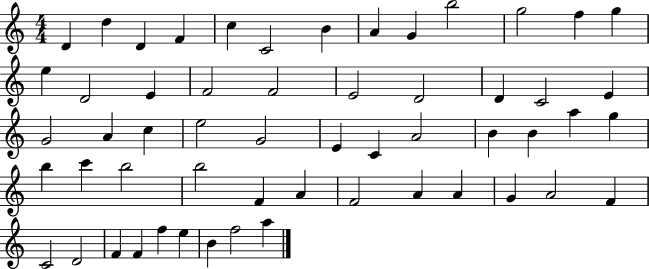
{
  \clef treble
  \numericTimeSignature
  \time 4/4
  \key c \major
  d'4 d''4 d'4 f'4 | c''4 c'2 b'4 | a'4 g'4 b''2 | g''2 f''4 g''4 | \break e''4 d'2 e'4 | f'2 f'2 | e'2 d'2 | d'4 c'2 e'4 | \break g'2 a'4 c''4 | e''2 g'2 | e'4 c'4 a'2 | b'4 b'4 a''4 g''4 | \break b''4 c'''4 b''2 | b''2 f'4 a'4 | f'2 a'4 a'4 | g'4 a'2 f'4 | \break c'2 d'2 | f'4 f'4 f''4 e''4 | b'4 f''2 a''4 | \bar "|."
}